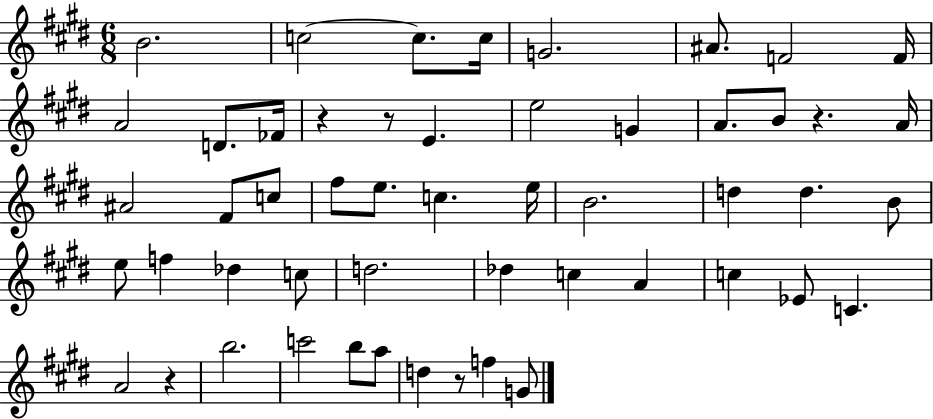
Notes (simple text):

B4/h. C5/h C5/e. C5/s G4/h. A#4/e. F4/h F4/s A4/h D4/e. Fb4/s R/q R/e E4/q. E5/h G4/q A4/e. B4/e R/q. A4/s A#4/h F#4/e C5/e F#5/e E5/e. C5/q. E5/s B4/h. D5/q D5/q. B4/e E5/e F5/q Db5/q C5/e D5/h. Db5/q C5/q A4/q C5/q Eb4/e C4/q. A4/h R/q B5/h. C6/h B5/e A5/e D5/q R/e F5/q G4/e